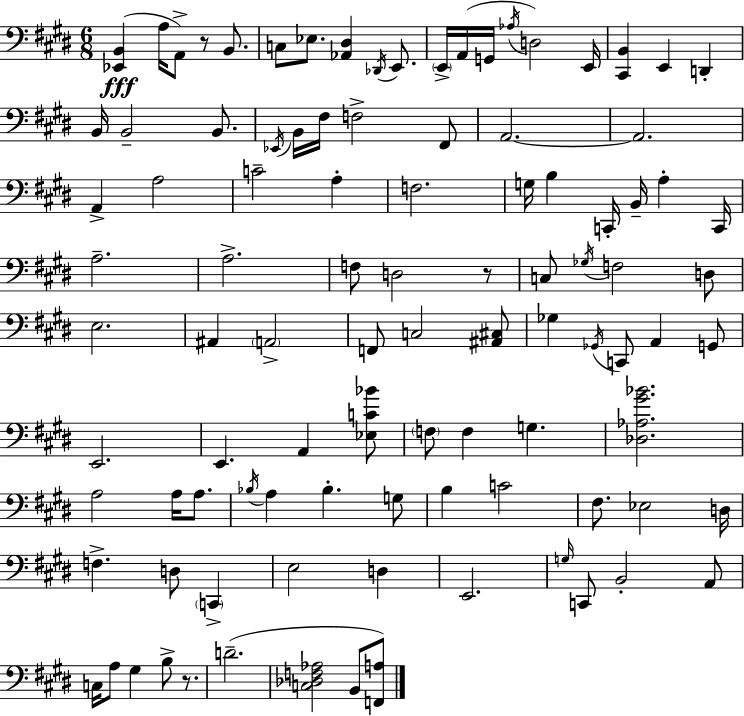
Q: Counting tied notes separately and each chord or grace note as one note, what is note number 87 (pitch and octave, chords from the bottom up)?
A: B2